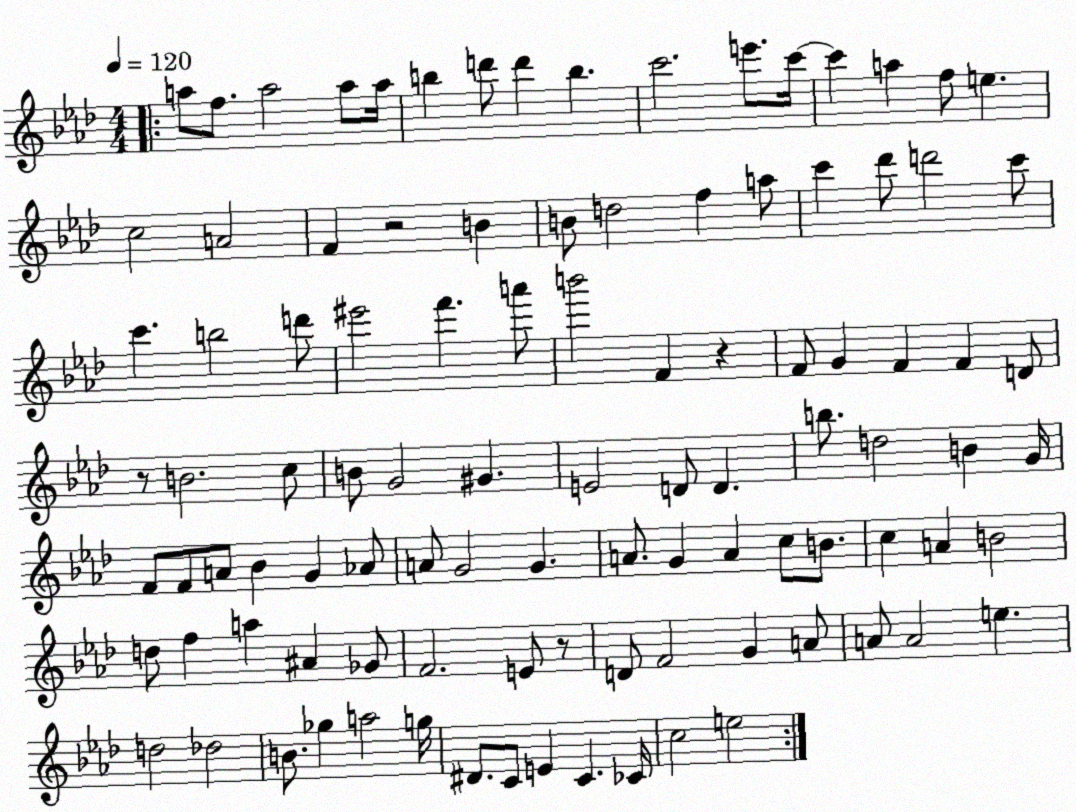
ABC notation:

X:1
T:
M:4/4
L:1/8
Q:1/4=120
K:Ab
|: =a f3/2 =a4 =a =a/2 | =b2 =d' =d'2 =b3 | c'6 =e'3/2 c'/2- | c'2 =a2 f =e3 |
c4 =A4 | F2 z4 =B2 | =B =d4 f2 =a | c'2 d' =d'4 c' |
c'3 =b4 =d' | ^e'4 f'3 =a' | =b'4 F2 z2 | F G2 F2 F2 =D |
z =B6 c | =B G4 ^G3 | =E4 =D =D3 | =b3/2 =d4 =B2 G/2 |
F F =A B2 G2 _A | =A G4 G3 | =A3/2 G2 =A2 c =B3/2 | c2 =A2 =B4 |
=d f2 =a2 ^A2 _G | F6 =E z | =D F4 G2 =A | =A =A4 =e3 |
=d4 _d4 | =B3/2 _g2 =a4 =g/2 | ^D3/2 C =E2 C3 _C/2 | c4 =e4 :|